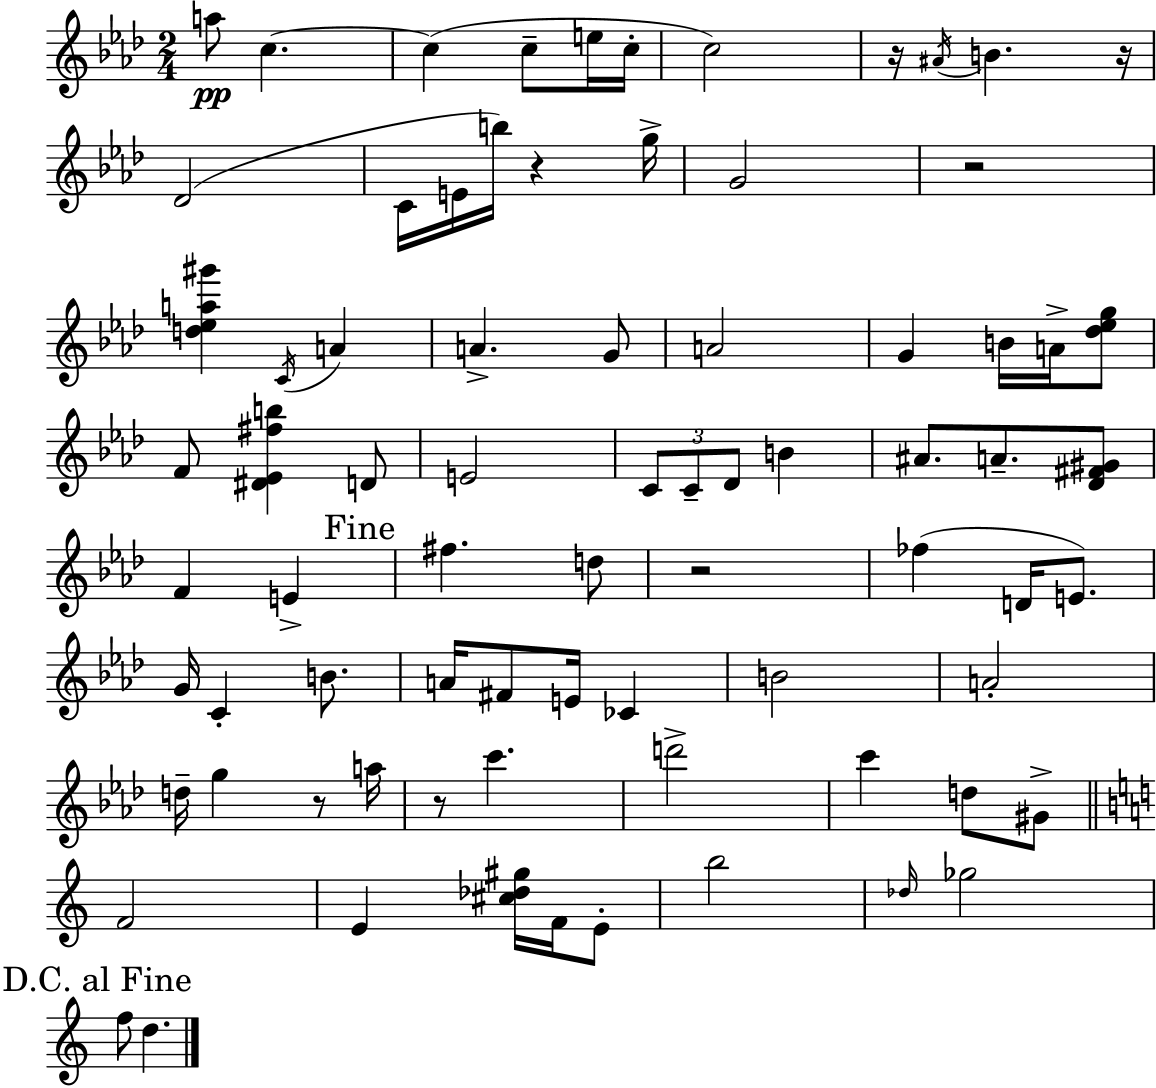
X:1
T:
M:2/4
L:1/8
K:Ab
!pp!=a c3- | (c2 !tenuto!c =e/2 .c/2 | c4) | z/2 {/^A/2} =B3 z/2 |
(D4 | C/2 =E/2 =b/2) z2 !accent!g/2 | G4 | z4 |
[=de=a^g']2 {/C/2} =A2 | !accent!=A3 G | =A4 | G2 =B/2 !accent!=A/2 [deg] |
F [^DE^f=b]2 =D | =E4 | (3C !tenuto!C D =B2 | ^A3/2 !tenuto!=A3/2 [D^F^G] |
F2 !accent!=E2 "^Fine"| ^f3 =d | z4 | (_f2 =D/2 =E3/2) |
G/2 .C2 =B3/2 | =A/2 ^F =E/2 _C2 | =B4 | .=A4 |
!tenuto!=d/2 g2 z =a/2 | z c'3 | !accent!=d'4 | c'2 =d !accent!^G ||
K:Am
F4 | E2 [^c_d^g]/2 F/2 .E | b4 | {_d/2} _g4 |
f d3 "^D.C. al Fine"|]